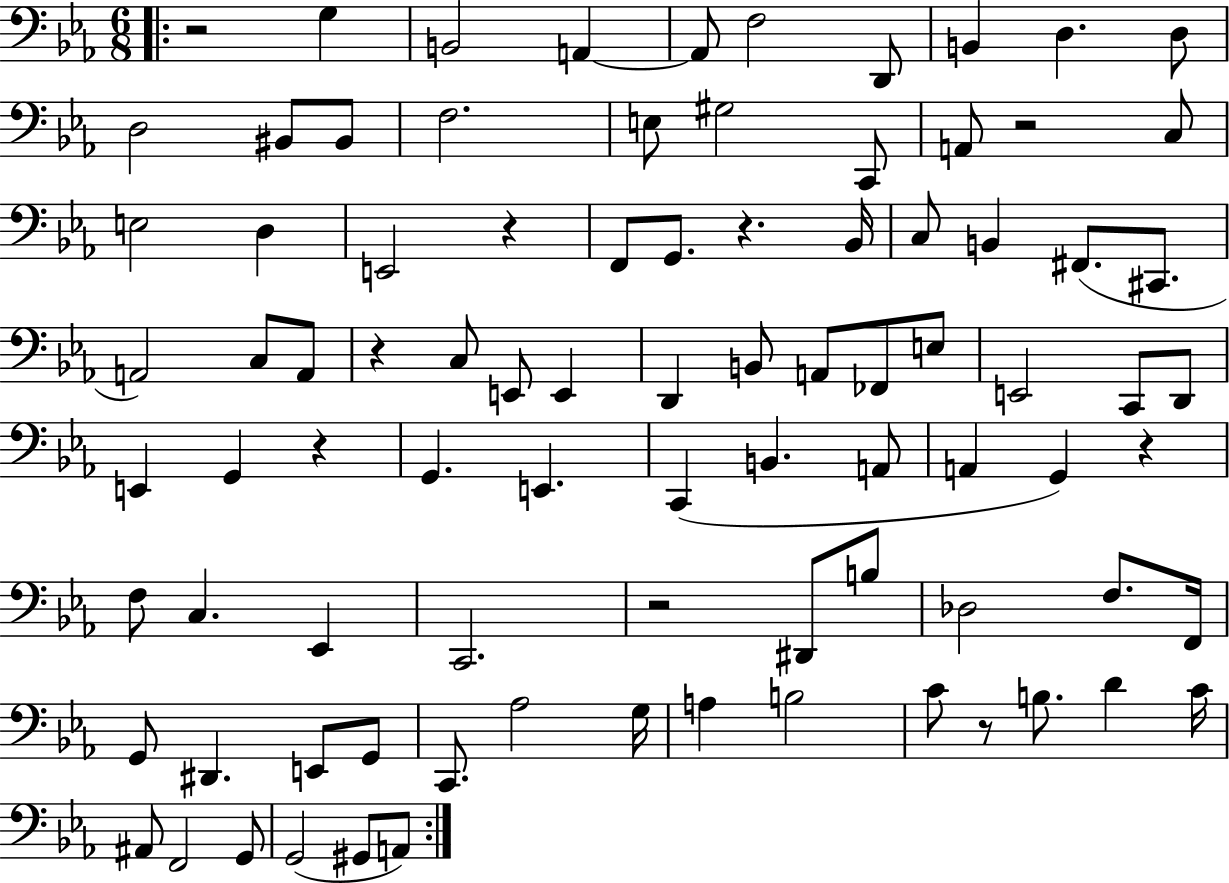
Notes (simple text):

R/h G3/q B2/h A2/q A2/e F3/h D2/e B2/q D3/q. D3/e D3/h B#2/e B#2/e F3/h. E3/e G#3/h C2/e A2/e R/h C3/e E3/h D3/q E2/h R/q F2/e G2/e. R/q. Bb2/s C3/e B2/q F#2/e. C#2/e. A2/h C3/e A2/e R/q C3/e E2/e E2/q D2/q B2/e A2/e Fb2/e E3/e E2/h C2/e D2/e E2/q G2/q R/q G2/q. E2/q. C2/q B2/q. A2/e A2/q G2/q R/q F3/e C3/q. Eb2/q C2/h. R/h D#2/e B3/e Db3/h F3/e. F2/s G2/e D#2/q. E2/e G2/e C2/e. Ab3/h G3/s A3/q B3/h C4/e R/e B3/e. D4/q C4/s A#2/e F2/h G2/e G2/h G#2/e A2/e